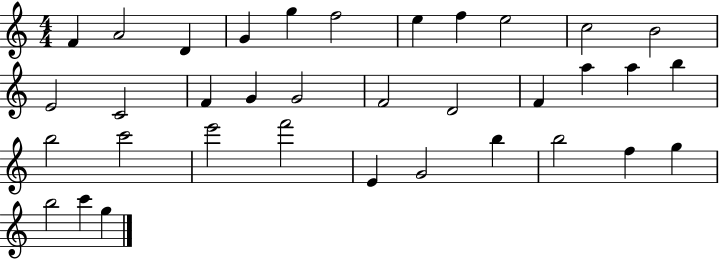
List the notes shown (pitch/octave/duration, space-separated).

F4/q A4/h D4/q G4/q G5/q F5/h E5/q F5/q E5/h C5/h B4/h E4/h C4/h F4/q G4/q G4/h F4/h D4/h F4/q A5/q A5/q B5/q B5/h C6/h E6/h F6/h E4/q G4/h B5/q B5/h F5/q G5/q B5/h C6/q G5/q